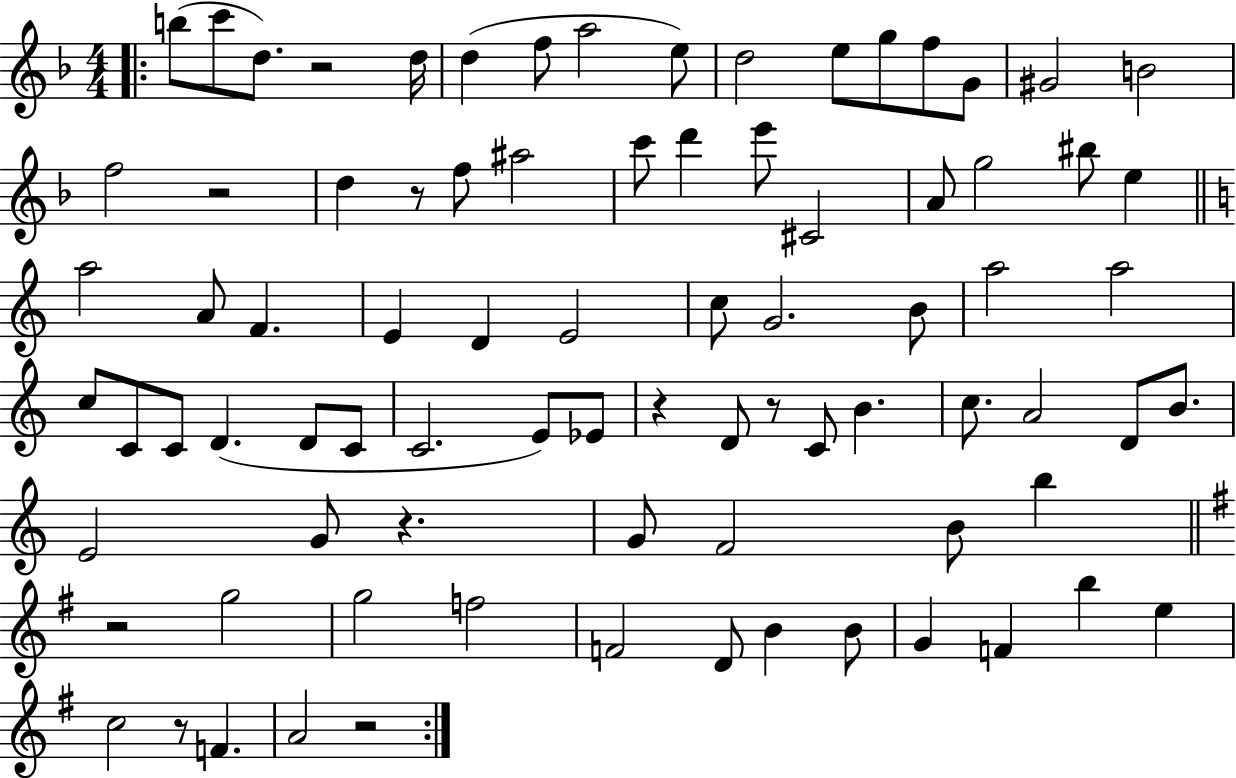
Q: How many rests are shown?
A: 9